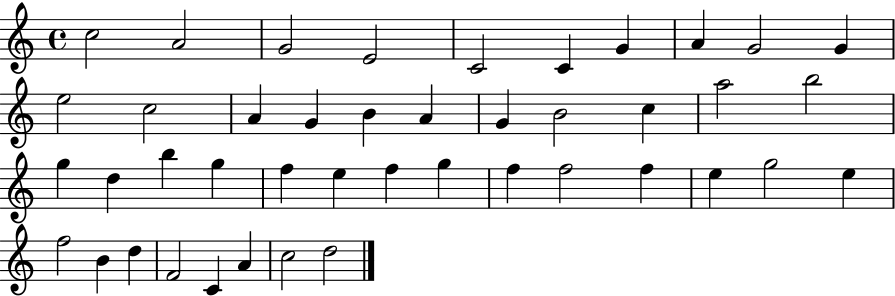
{
  \clef treble
  \time 4/4
  \defaultTimeSignature
  \key c \major
  c''2 a'2 | g'2 e'2 | c'2 c'4 g'4 | a'4 g'2 g'4 | \break e''2 c''2 | a'4 g'4 b'4 a'4 | g'4 b'2 c''4 | a''2 b''2 | \break g''4 d''4 b''4 g''4 | f''4 e''4 f''4 g''4 | f''4 f''2 f''4 | e''4 g''2 e''4 | \break f''2 b'4 d''4 | f'2 c'4 a'4 | c''2 d''2 | \bar "|."
}